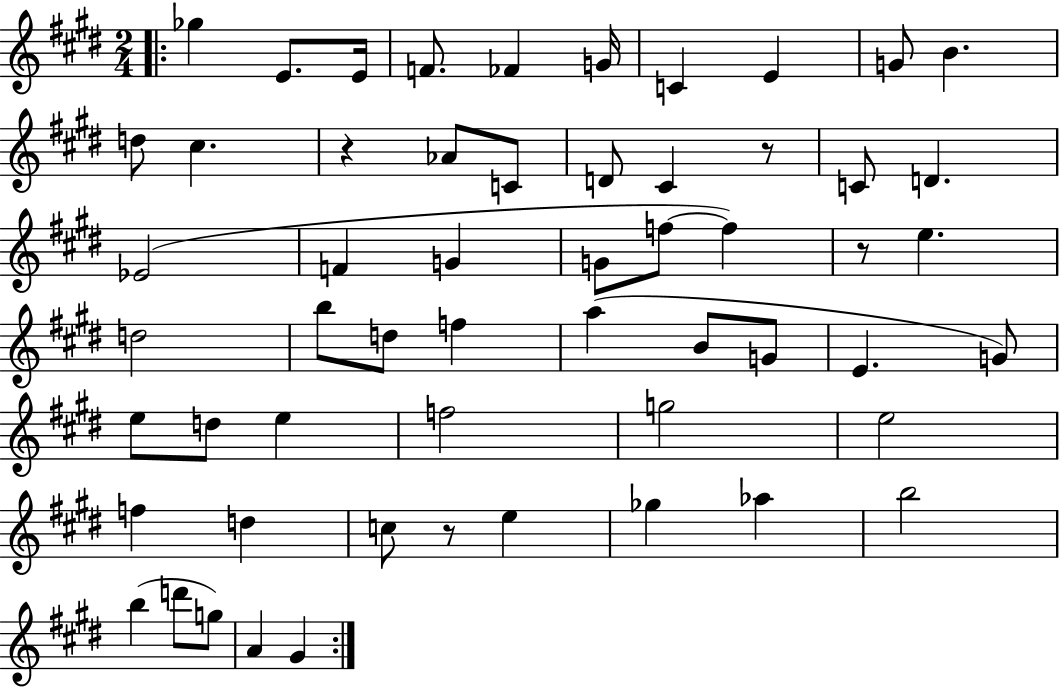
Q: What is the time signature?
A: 2/4